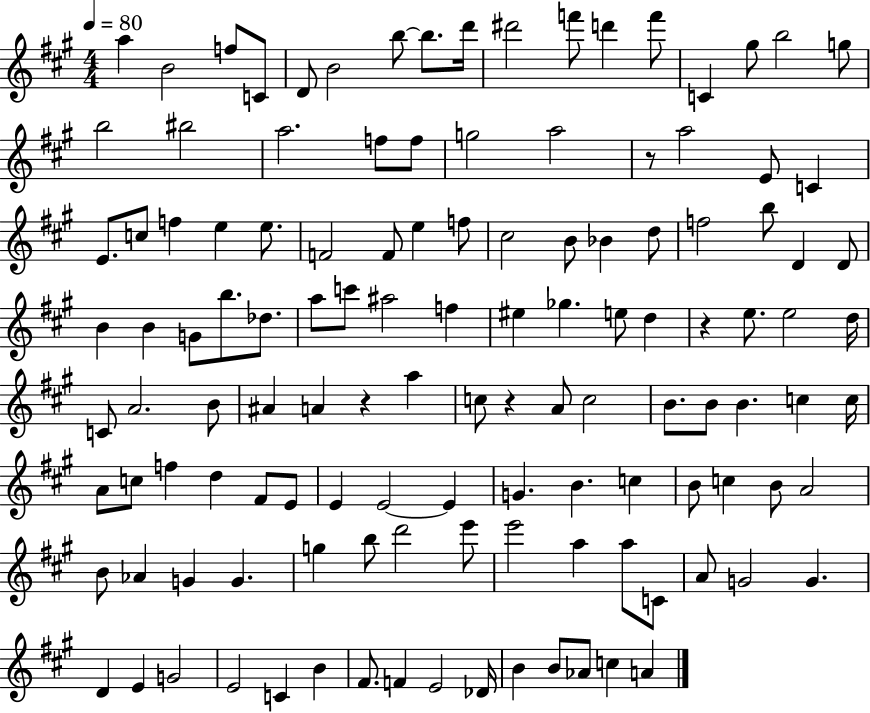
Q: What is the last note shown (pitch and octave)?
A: A4